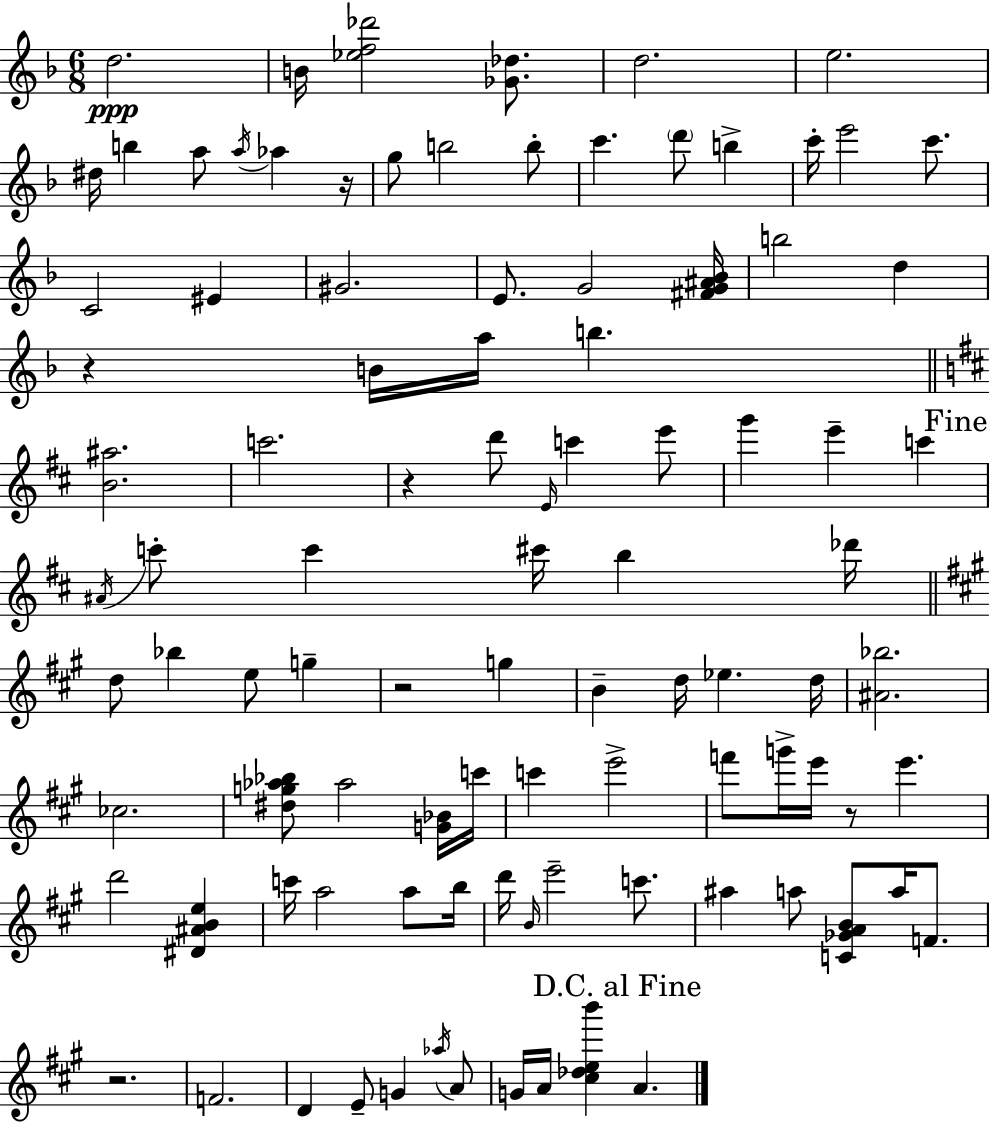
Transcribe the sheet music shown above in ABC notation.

X:1
T:
M:6/8
L:1/8
K:F
!ppp!d6 | =B/2 [_ef_d']4 [_G_d]3/2 | d6 | e6 |
^d/2 =b2 a {/a/2} _a2 z/2 | g =b4 .=b | c'3 d' !accent!=b2 | .c'/2 e'4 c'3/2 |
C4 ^E2 | ^G6 | E3/2 G4 [^FG^AB]/2 | =b4 d2 |
z2 =B/2 a/2 =b3 ||
K:D
[B^a]6 | =c'6 | z2 d' {E/2} =c'2 e' | g'2 !tenuto!e'2 =c'2 "^Fine"|
{/^A/2} .=c' =c'2 ^c'/2 b2 _d'/2 ||
K:A
d _b2 e !tenuto!=g2 | z4 =g2 | !tenuto!B2 d/2 _e3 d/2 | [^A_b]6 |
_c6 | [^d=g_a_b] _a4 [=G_B]/2 =c'/2 | =c'2 !accent!e'4 | =f' !accent!=g'/2 e'/2 z e'3 |
d'4 [^D^ABe]2 | =c'/2 a4 a b/2 | d'/2 {B/2} !tenuto!e'4 =c'3/2 | ^a2 =a [=C_G=AB] =a/2 =F3/2 |
z6 | =F6 | D2 !tenuto!E =G2 {/_a/2} =A | =G/2 A/2 [c_deb']2 A3 "^D.C. al Fine"|]